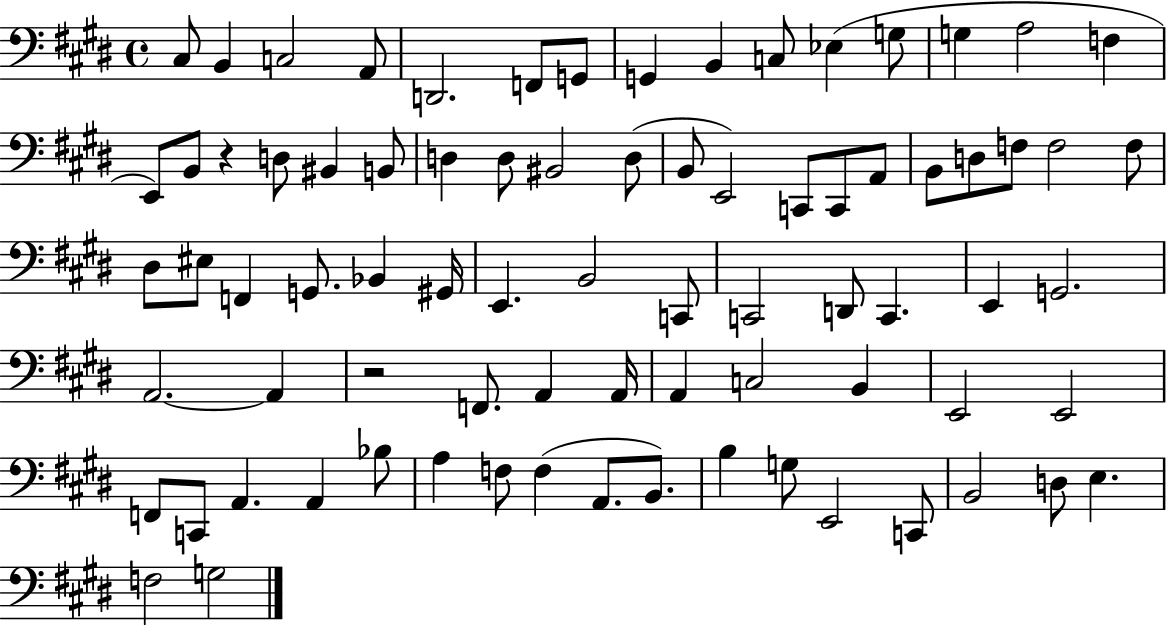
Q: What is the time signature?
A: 4/4